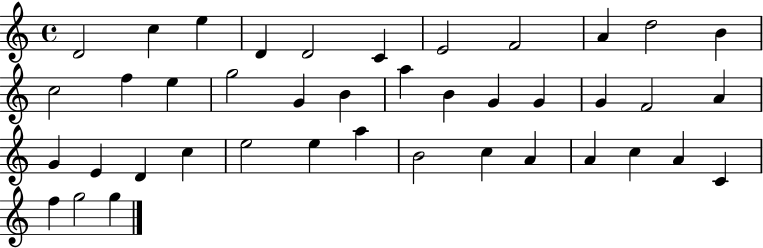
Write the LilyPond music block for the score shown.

{
  \clef treble
  \time 4/4
  \defaultTimeSignature
  \key c \major
  d'2 c''4 e''4 | d'4 d'2 c'4 | e'2 f'2 | a'4 d''2 b'4 | \break c''2 f''4 e''4 | g''2 g'4 b'4 | a''4 b'4 g'4 g'4 | g'4 f'2 a'4 | \break g'4 e'4 d'4 c''4 | e''2 e''4 a''4 | b'2 c''4 a'4 | a'4 c''4 a'4 c'4 | \break f''4 g''2 g''4 | \bar "|."
}